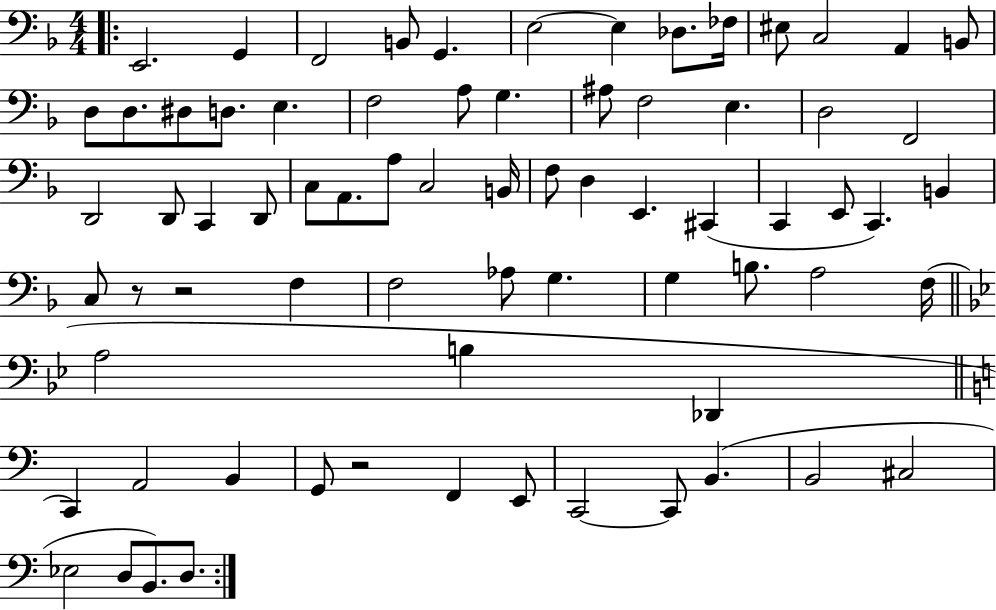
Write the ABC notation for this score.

X:1
T:
M:4/4
L:1/8
K:F clef=bass
|: E,,6 G,,2 | F,,4 =B,, G,,3 | E,4- E,2 _D,3/2 _F,/2 | ^E, C,4 A,,2 =B,, |
D, D,3/2 ^D, =D,3/2 E,3 | F,4 A, G,3 | ^A, F,4 E,3 | D,4 F,,4 |
D,,4 D,, C,,2 D,, | C, A,,3/2 A, C,4 =B,,/2 | F, D,2 E,,3 (^C,,2 | C,,2 E,, C,,3) =B,,2 |
C, z z4 F,2 | F,4 _A, G,3 | G,2 =B,3/2 A,4 (F,/2 ||
K:Gm clef=bass
A,4 =B,2 _D,,2 ||
K:C clef=bass
C,,2) A,,4 B,,2 | G,, z4 F,,2 E,, | C,,4- C,, (B,,3 | B,,4 ^C,4 |
_E,4 D, B,,3/2) D,3/2 :|